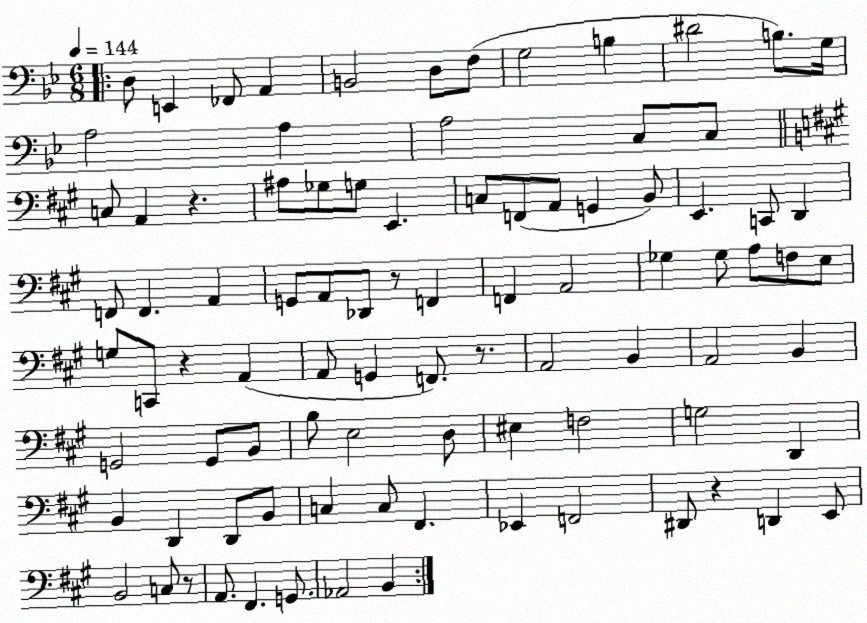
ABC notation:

X:1
T:
M:6/8
L:1/8
Q:1/4=144
K:Bb clef=bass
|: D, =E,,2 _F,, A,,2 | =B,,4 D, (F, | G,4 =B,2 | ^D4 =B,3/2) G,/2 |
A,4 A,2 | A,4 C, C, ||
K:A clef=bass
=C, A,,2 z3 | ^A, _G, =G, E,,3 | =C, (=F,, A,, =G,,2 B,,) | E,,3 =C,, D,,2 |
=F,, =F,,3 A,,2 | =G,, A,, _D,, z =F,,2 | =F,,2 A,,4 | _G,2 _G, A, =F, E, |
=G, =C,, z2 (A,,2 | A,, =G,,2 =F,,3/2) z3/2 | A,,4 B,,2 | A,,4 B,,2 |
=G,,4 =G,, B,, | B, E,4 D, | ^E,2 =F,4 | =G,4 D,,2 |
B,,2 D,,2 D,, B,, | =C,2 =C, F,,3 | _E,,2 =F,,4 | ^D,, z2 =D,,2 E,, |
B,,4 =C, z | A,,3/2 F,,3 =G,,3/2 | _A,,4 B,,2 :|